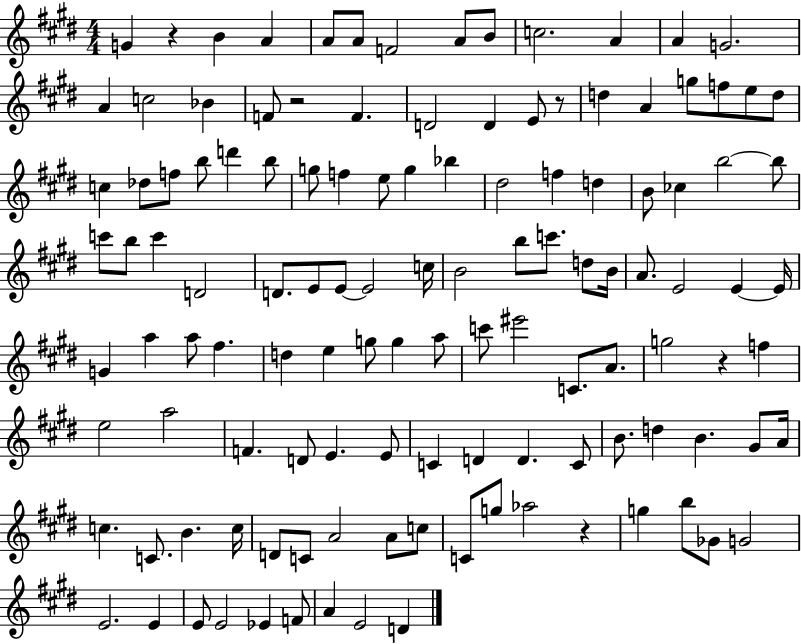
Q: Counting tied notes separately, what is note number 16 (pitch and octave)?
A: F4